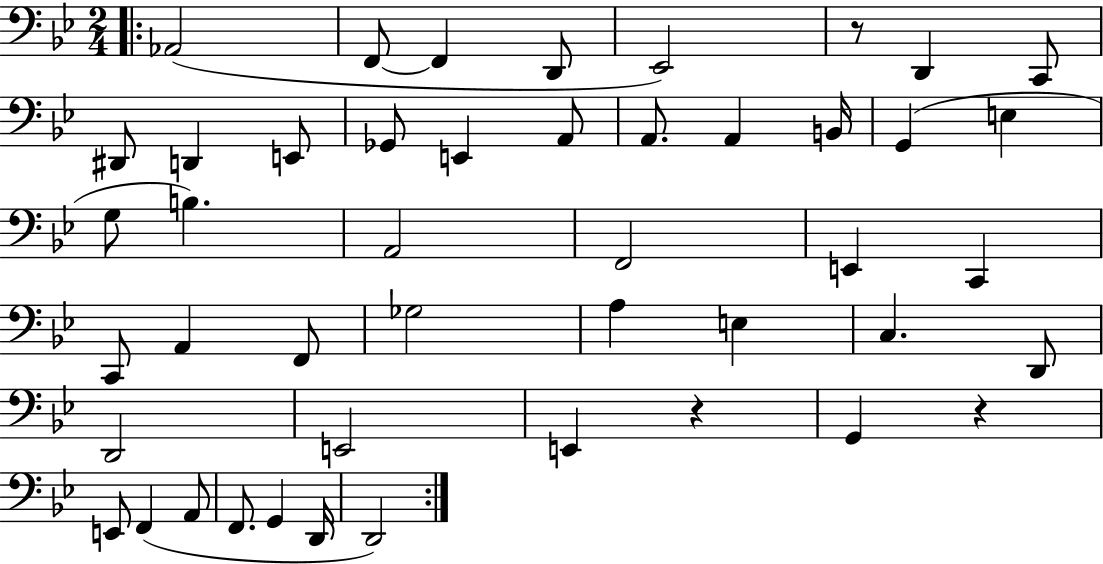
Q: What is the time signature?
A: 2/4